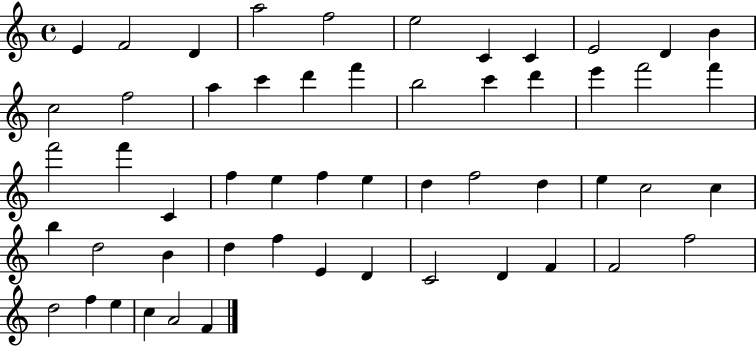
X:1
T:
M:C
L:1/8
K:C
E2 F4 D2 | a4 f4 | e4 C2 C2 | E4 D2 B2 |
c4 f4 | a2 c'2 d'2 f'2 | b4 c'2 d'2 | e'2 f'4 f'2 |
f'4 f'2 C2 | f2 e2 f2 e2 | d2 f4 d2 | e2 c4 c2 |
b2 d4 B2 | d2 f2 E2 D2 | C4 D2 F2 | F4 f4 |
d4 f2 e2 | c2 A4 F2 |]